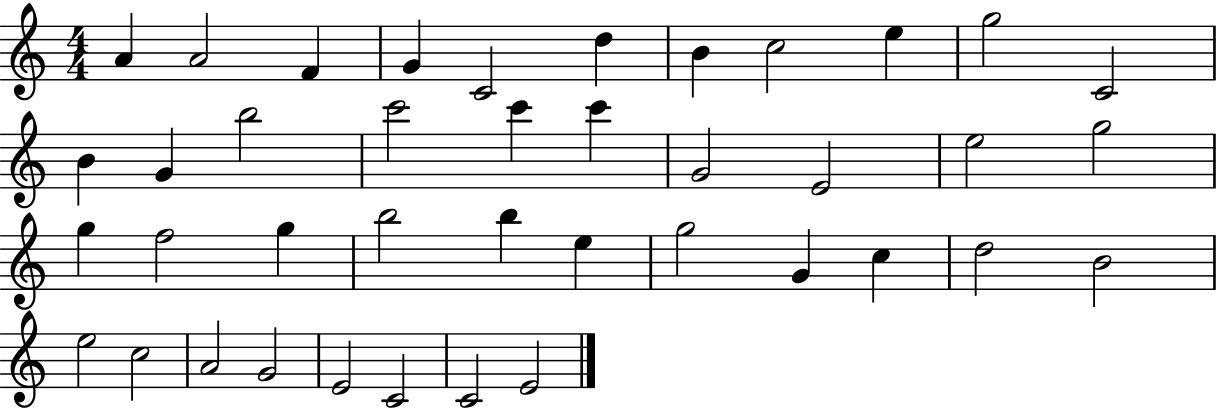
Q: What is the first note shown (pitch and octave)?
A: A4